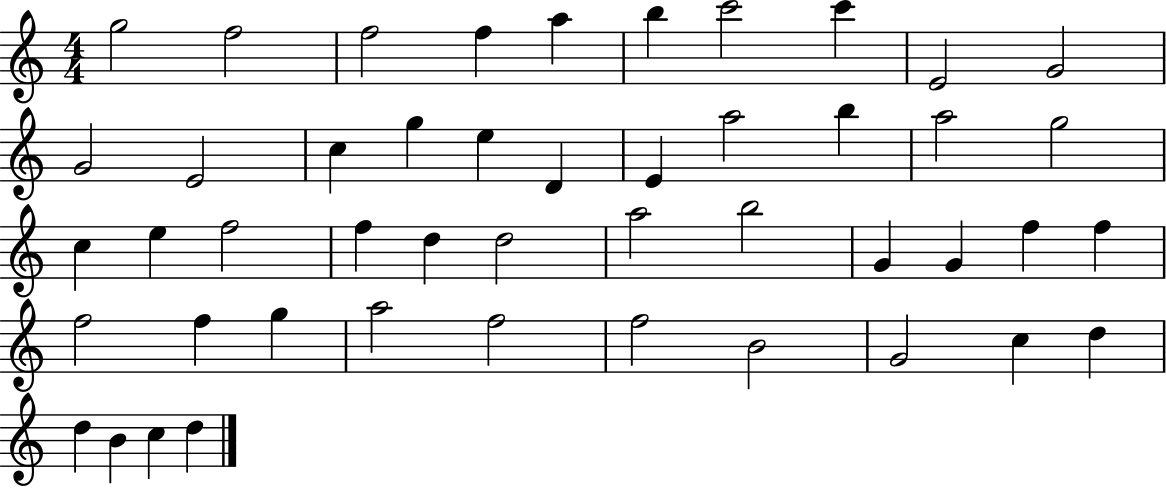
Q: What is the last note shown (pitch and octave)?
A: D5